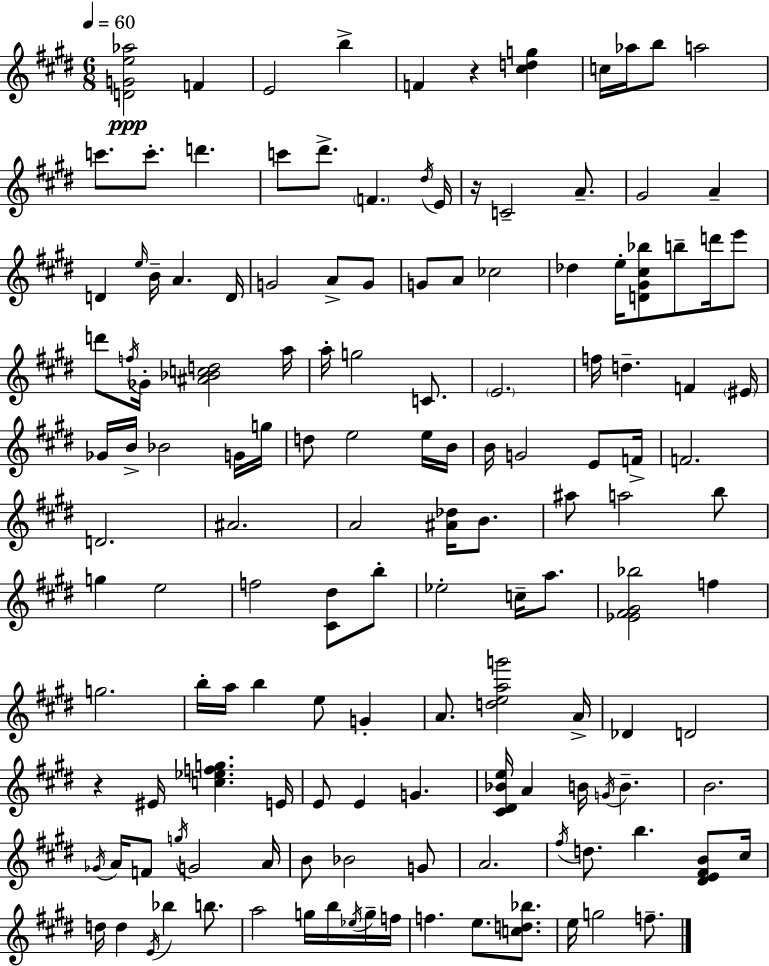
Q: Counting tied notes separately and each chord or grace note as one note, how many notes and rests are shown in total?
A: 142